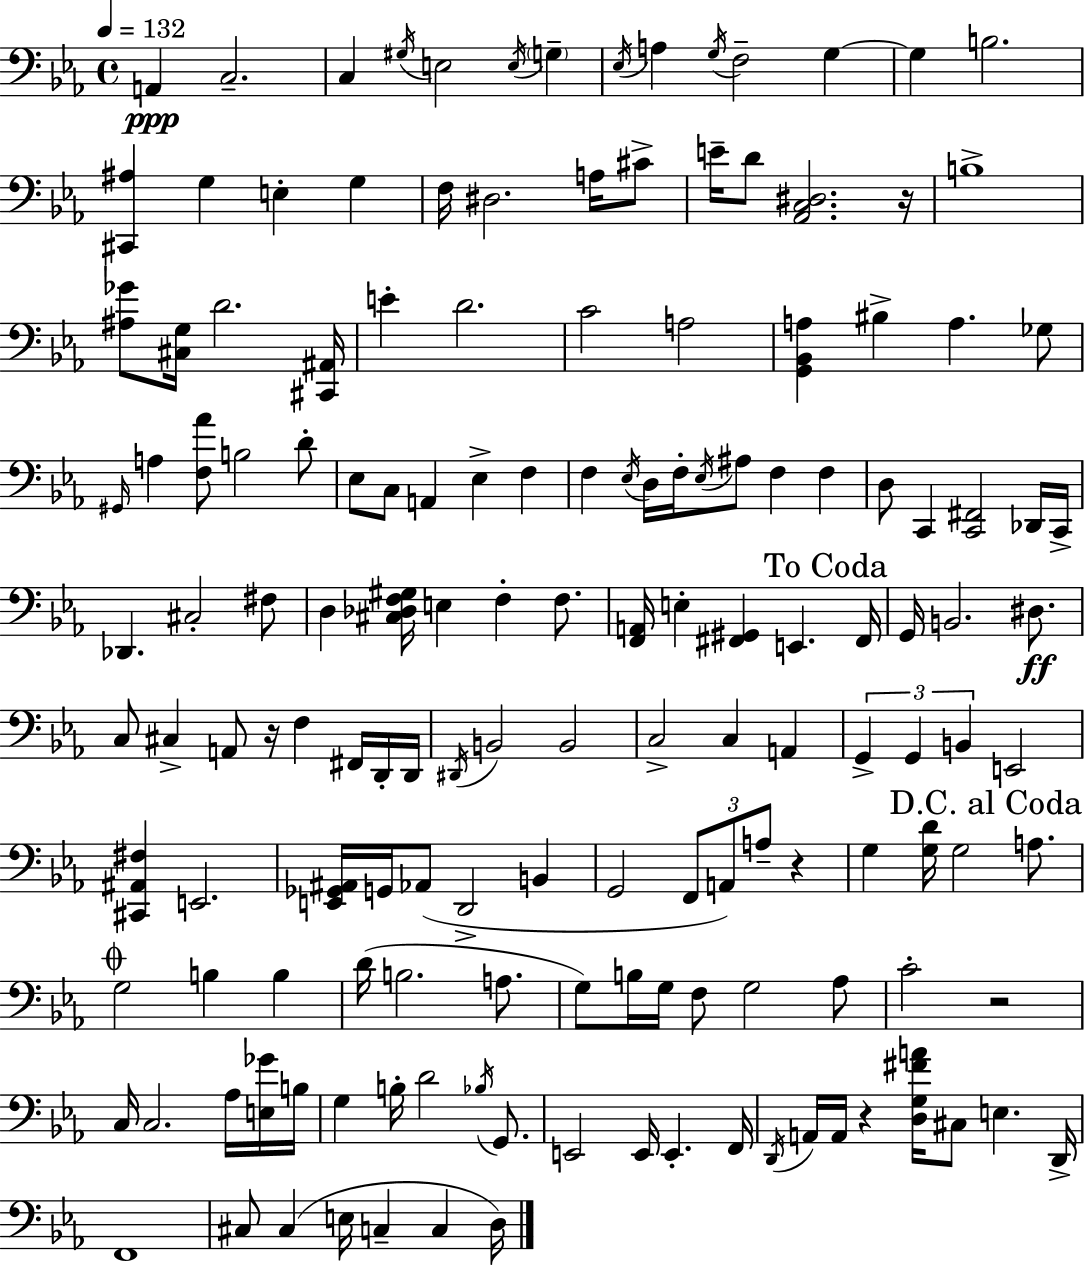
X:1
T:
M:C
L:1/8
Q:1/4=132
K:Cm clef=bass
!ppp!=A,,2 !tenuto!C,6 | C,2 {/^G,/2} =E,4 {/=E,/2} !tenuto!=G,2 | {/E,/2} =A,2 {/G,/2} !tenuto!F,4 G,2- | G,2 =B,6 |
[^C,,^A,]2 G,2 .=E,2 G,2 | F,/2 ^D,6 =A,/2 !accent!^C | !tenuto!=E/2 D [A,,C,^D,]6 z/2 | !accent!=B,8 |
[^A,_G] [^C,=G,]/2 D6 [^C,,^A,,]/2 | .=E2 D6 | C4 =A,4 | [G,,B,,=A,]2 !accent!^B,2 =A,3 _G, |
{^G,,/2} =A,2 [F,_A] =B,4 .D | E, C, =A,,2 !accent!E,2 F,2 | F,2 {/E,/2} D,/2 .F,/2 {/E,/2} ^A, F,2 F,2 | D, C,,2 [C,,^F,,]4 _D,,/2 !accent!C,,/2 |
_D,,3 .^C,4 ^F, | D,2 [^C,_D,F,^G,]/2 =E,2 .F,2 F,3/2 | [F,,=A,,]/2 .=E,2 [^F,,^G,,]2 =E,,3 ^F,,/2 "^To Coda"| G,,/2 =B,,6 !ff!^D,3/2 |
C, !accent!^C,2 =A,, z/2 F,2 ^F,,/2 .D,,/2 D,,/2 | {/^D,,/2} =B,,4 =B,,4 | !accent!C,4 C,2 =A,,2 | (3!accent!G,,2 G,,2 =B,,2 =E,,4 |
[^C,,^A,,^F,]2 =E,,6 | [=E,,_G,,^A,,]/2 =G,,/2 (_A,, !accent!D,,4 =B,,2 | G,,4 (3F,, =A,,) !tenuto!=A, z2 | G,2 [G,D]/2 G,4 =A,3/2 "^D.C. al Coda"|
!coda!G,4 =B,2 =B,2 | (D/2 =B,6 =A,3/2 | G,) =B,/2 G,/2 F, G,4 A, | .C4 z4 |
C,/2 C,6 A,/2 [=E,_G]/2 =B,/2 | G,2 .=B,/2 D4 {/_B,/2} G,,3/2 | =E,,4 =E,,/2 .=E,,3 F,,/2 | {/D,,/2} =A,,/2 =A,,/2 z2 [D,G,^F=A]/2 ^C, =E,3 !accent!D,,/2 |
F,,8 | ^C, (^C,2 =E,/2 !tenuto!=C,2 =C,2 D,/2) |]